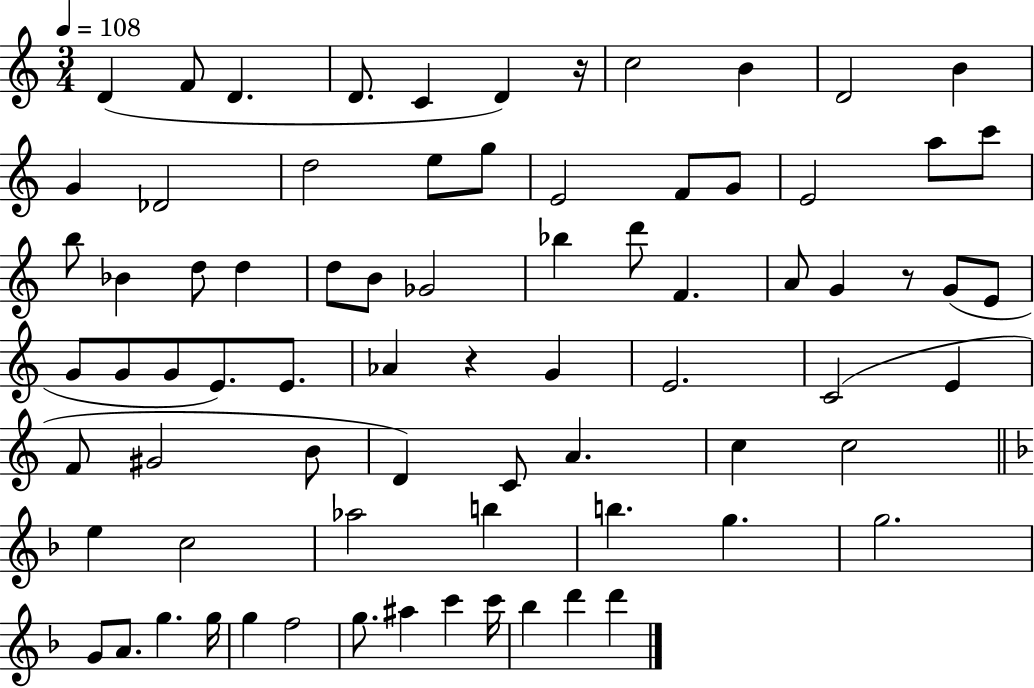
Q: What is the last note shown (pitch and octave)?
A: D6